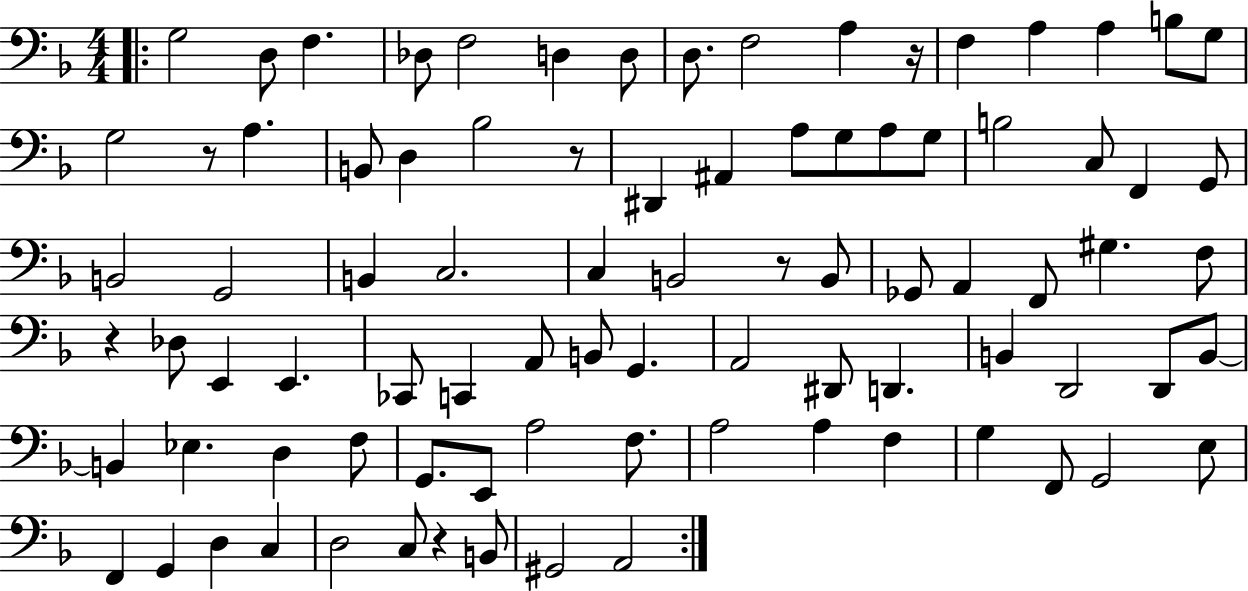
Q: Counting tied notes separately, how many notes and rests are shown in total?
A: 87